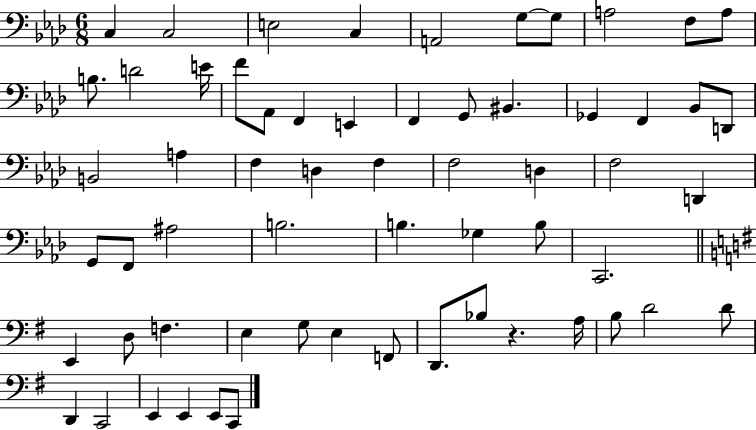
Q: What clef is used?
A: bass